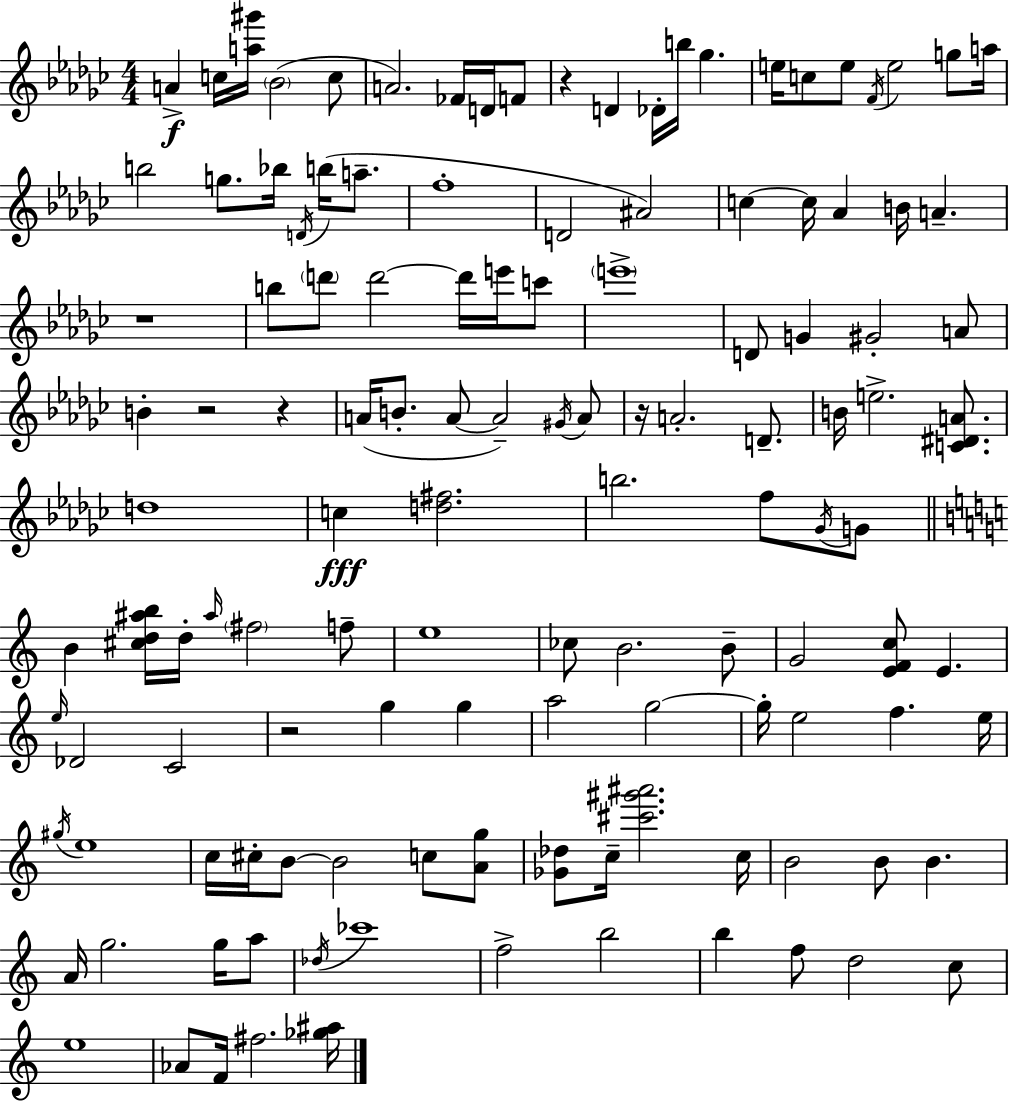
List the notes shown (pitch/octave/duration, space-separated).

A4/q C5/s [A5,G#6]/s Bb4/h C5/e A4/h. Fb4/s D4/s F4/e R/q D4/q Db4/s B5/s Gb5/q. E5/s C5/e E5/e {F4/s} E5/h G5/e A5/s B5/h G5/e. Bb5/s {D4/s} B5/s A5/e. F5/w D4/h A#4/h C5/q C5/s Ab4/q B4/s A4/q. R/w B5/e D6/e D6/h D6/s E6/s C6/e E6/w D4/e G4/q G#4/h A4/e B4/q R/h R/q A4/s B4/e. A4/e A4/h {G#4/s} A4/e R/s A4/h. D4/e. B4/s E5/h. [C4,D#4,A4]/e. D5/w C5/q [D5,F#5]/h. B5/h. F5/e {Gb4/s} G4/e B4/q [C#5,D5,A#5,B5]/s D5/s {A#5/s} F#5/h F5/e E5/w Cb5/e B4/h. B4/e G4/h [E4,F4,C5]/e E4/q. {E5/s} Db4/h C4/h R/h G5/q G5/q A5/h G5/h G5/s E5/h F5/q. E5/s {G#5/s} E5/w C5/s C#5/s B4/e B4/h C5/e [A4,G5]/e [Gb4,Db5]/e C5/s [C#6,G#6,A#6]/h. C5/s B4/h B4/e B4/q. A4/s G5/h. G5/s A5/e {Db5/s} Cb6/w F5/h B5/h B5/q F5/e D5/h C5/e E5/w Ab4/e F4/s F#5/h. [Gb5,A#5]/s